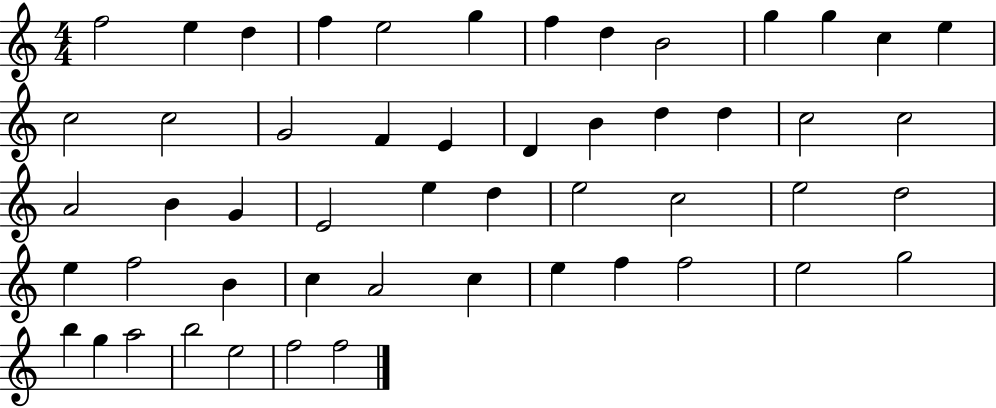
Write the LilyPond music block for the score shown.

{
  \clef treble
  \numericTimeSignature
  \time 4/4
  \key c \major
  f''2 e''4 d''4 | f''4 e''2 g''4 | f''4 d''4 b'2 | g''4 g''4 c''4 e''4 | \break c''2 c''2 | g'2 f'4 e'4 | d'4 b'4 d''4 d''4 | c''2 c''2 | \break a'2 b'4 g'4 | e'2 e''4 d''4 | e''2 c''2 | e''2 d''2 | \break e''4 f''2 b'4 | c''4 a'2 c''4 | e''4 f''4 f''2 | e''2 g''2 | \break b''4 g''4 a''2 | b''2 e''2 | f''2 f''2 | \bar "|."
}